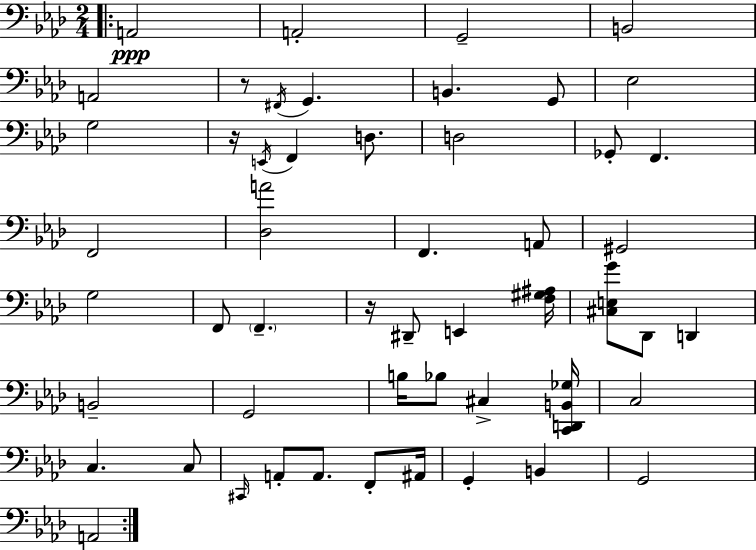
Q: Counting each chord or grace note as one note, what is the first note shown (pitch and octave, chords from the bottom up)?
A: A2